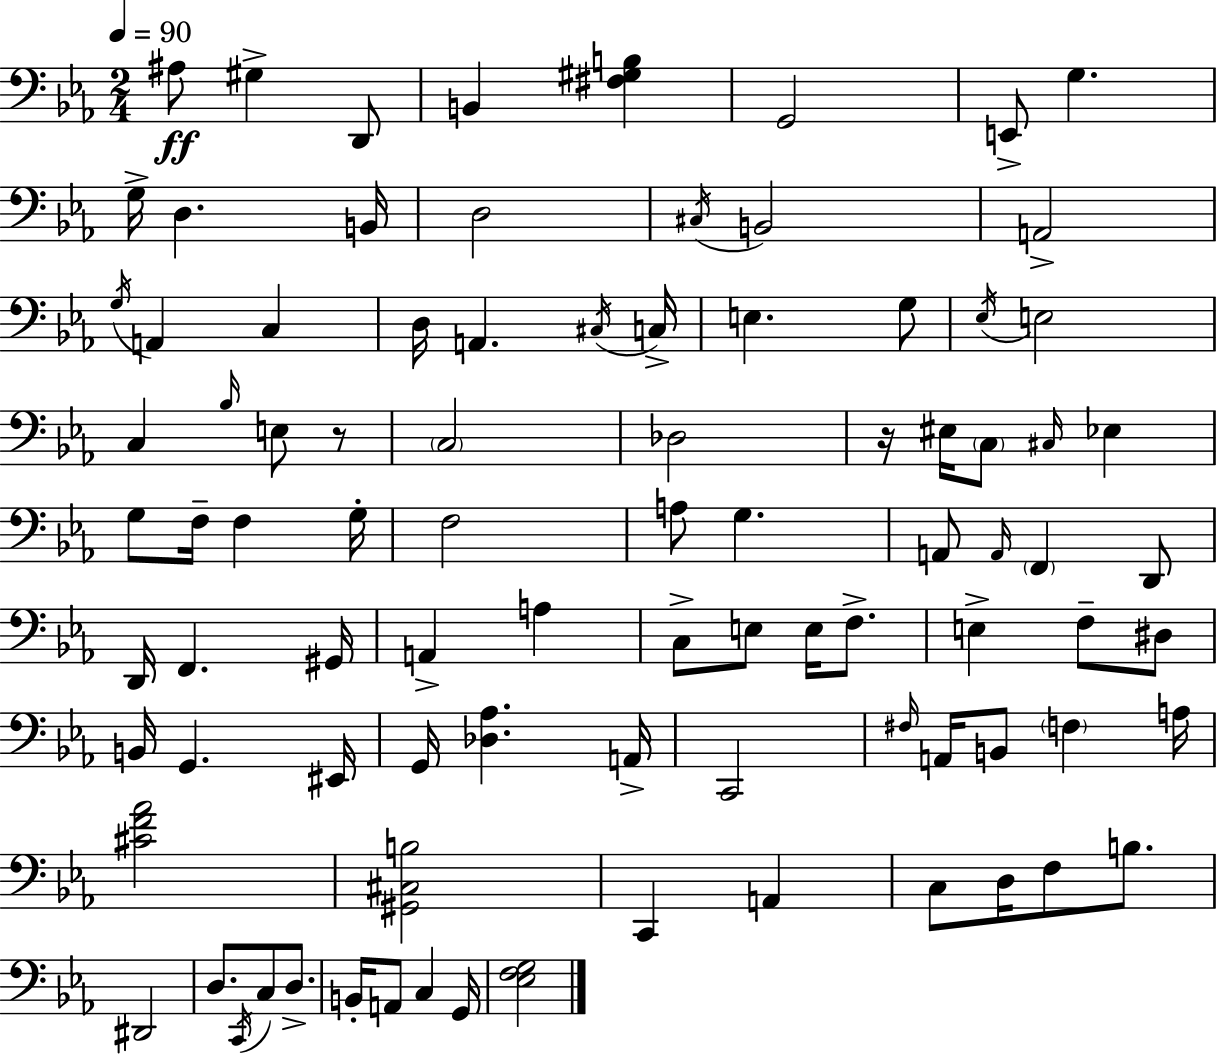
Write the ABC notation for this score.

X:1
T:
M:2/4
L:1/8
Q:1/4=90
K:Eb clef=bass
!ff!^A, !accent!^G,2 D,, | =B,,2 [^F,^G,=B,]2 | G,,4 | !accent!=E,, G,3 |
!accent!G,/2 D,3 =B,,/2 | D,4 | {/^C,/2} =B,,4 | !accent!=A,,4 |
{/G,/2} =A,,2 C,2 | D,/2 =A,,3 {/^C,/2} !accent!=C,/2 | =E,3 G, | {/E,/2} =E,4 |
C,2 {B,/2} =E, z | C,4 | _D,4 | z/2 ^E,/2 C, {^C,/2} _E,2 |
G, !tenuto!F,/2 F,2 .G,/2 | F,4 | =A, G,3 | =A,, {=A,,/2} F,,2 D,, |
D,,/2 F,,3 ^G,,/2 | !accent!=A,,2 =A,2 | !accent!C, =E, =E,/2 !accent!F,3/2 | !accent!=E,2 !tenuto!F, ^D, |
=B,,/2 G,,3 ^E,,/2 | G,,/2 [_D,A,]3 !accent!=A,,/2 | C,,4 | {^F,/2} =A,,/2 =B,, =F,2 =A,/2 |
[^CFA]4 | [^G,,^C,=B,]4 | C,,2 =A,,2 | C, D,/2 F, =B,3/2 |
^D,,4 | D,3/2 {/C,,/2} C, !accent!D,3/2 | .=B,,/2 =A,, C,2 G,,/2 | [E,F,G,]4 |]